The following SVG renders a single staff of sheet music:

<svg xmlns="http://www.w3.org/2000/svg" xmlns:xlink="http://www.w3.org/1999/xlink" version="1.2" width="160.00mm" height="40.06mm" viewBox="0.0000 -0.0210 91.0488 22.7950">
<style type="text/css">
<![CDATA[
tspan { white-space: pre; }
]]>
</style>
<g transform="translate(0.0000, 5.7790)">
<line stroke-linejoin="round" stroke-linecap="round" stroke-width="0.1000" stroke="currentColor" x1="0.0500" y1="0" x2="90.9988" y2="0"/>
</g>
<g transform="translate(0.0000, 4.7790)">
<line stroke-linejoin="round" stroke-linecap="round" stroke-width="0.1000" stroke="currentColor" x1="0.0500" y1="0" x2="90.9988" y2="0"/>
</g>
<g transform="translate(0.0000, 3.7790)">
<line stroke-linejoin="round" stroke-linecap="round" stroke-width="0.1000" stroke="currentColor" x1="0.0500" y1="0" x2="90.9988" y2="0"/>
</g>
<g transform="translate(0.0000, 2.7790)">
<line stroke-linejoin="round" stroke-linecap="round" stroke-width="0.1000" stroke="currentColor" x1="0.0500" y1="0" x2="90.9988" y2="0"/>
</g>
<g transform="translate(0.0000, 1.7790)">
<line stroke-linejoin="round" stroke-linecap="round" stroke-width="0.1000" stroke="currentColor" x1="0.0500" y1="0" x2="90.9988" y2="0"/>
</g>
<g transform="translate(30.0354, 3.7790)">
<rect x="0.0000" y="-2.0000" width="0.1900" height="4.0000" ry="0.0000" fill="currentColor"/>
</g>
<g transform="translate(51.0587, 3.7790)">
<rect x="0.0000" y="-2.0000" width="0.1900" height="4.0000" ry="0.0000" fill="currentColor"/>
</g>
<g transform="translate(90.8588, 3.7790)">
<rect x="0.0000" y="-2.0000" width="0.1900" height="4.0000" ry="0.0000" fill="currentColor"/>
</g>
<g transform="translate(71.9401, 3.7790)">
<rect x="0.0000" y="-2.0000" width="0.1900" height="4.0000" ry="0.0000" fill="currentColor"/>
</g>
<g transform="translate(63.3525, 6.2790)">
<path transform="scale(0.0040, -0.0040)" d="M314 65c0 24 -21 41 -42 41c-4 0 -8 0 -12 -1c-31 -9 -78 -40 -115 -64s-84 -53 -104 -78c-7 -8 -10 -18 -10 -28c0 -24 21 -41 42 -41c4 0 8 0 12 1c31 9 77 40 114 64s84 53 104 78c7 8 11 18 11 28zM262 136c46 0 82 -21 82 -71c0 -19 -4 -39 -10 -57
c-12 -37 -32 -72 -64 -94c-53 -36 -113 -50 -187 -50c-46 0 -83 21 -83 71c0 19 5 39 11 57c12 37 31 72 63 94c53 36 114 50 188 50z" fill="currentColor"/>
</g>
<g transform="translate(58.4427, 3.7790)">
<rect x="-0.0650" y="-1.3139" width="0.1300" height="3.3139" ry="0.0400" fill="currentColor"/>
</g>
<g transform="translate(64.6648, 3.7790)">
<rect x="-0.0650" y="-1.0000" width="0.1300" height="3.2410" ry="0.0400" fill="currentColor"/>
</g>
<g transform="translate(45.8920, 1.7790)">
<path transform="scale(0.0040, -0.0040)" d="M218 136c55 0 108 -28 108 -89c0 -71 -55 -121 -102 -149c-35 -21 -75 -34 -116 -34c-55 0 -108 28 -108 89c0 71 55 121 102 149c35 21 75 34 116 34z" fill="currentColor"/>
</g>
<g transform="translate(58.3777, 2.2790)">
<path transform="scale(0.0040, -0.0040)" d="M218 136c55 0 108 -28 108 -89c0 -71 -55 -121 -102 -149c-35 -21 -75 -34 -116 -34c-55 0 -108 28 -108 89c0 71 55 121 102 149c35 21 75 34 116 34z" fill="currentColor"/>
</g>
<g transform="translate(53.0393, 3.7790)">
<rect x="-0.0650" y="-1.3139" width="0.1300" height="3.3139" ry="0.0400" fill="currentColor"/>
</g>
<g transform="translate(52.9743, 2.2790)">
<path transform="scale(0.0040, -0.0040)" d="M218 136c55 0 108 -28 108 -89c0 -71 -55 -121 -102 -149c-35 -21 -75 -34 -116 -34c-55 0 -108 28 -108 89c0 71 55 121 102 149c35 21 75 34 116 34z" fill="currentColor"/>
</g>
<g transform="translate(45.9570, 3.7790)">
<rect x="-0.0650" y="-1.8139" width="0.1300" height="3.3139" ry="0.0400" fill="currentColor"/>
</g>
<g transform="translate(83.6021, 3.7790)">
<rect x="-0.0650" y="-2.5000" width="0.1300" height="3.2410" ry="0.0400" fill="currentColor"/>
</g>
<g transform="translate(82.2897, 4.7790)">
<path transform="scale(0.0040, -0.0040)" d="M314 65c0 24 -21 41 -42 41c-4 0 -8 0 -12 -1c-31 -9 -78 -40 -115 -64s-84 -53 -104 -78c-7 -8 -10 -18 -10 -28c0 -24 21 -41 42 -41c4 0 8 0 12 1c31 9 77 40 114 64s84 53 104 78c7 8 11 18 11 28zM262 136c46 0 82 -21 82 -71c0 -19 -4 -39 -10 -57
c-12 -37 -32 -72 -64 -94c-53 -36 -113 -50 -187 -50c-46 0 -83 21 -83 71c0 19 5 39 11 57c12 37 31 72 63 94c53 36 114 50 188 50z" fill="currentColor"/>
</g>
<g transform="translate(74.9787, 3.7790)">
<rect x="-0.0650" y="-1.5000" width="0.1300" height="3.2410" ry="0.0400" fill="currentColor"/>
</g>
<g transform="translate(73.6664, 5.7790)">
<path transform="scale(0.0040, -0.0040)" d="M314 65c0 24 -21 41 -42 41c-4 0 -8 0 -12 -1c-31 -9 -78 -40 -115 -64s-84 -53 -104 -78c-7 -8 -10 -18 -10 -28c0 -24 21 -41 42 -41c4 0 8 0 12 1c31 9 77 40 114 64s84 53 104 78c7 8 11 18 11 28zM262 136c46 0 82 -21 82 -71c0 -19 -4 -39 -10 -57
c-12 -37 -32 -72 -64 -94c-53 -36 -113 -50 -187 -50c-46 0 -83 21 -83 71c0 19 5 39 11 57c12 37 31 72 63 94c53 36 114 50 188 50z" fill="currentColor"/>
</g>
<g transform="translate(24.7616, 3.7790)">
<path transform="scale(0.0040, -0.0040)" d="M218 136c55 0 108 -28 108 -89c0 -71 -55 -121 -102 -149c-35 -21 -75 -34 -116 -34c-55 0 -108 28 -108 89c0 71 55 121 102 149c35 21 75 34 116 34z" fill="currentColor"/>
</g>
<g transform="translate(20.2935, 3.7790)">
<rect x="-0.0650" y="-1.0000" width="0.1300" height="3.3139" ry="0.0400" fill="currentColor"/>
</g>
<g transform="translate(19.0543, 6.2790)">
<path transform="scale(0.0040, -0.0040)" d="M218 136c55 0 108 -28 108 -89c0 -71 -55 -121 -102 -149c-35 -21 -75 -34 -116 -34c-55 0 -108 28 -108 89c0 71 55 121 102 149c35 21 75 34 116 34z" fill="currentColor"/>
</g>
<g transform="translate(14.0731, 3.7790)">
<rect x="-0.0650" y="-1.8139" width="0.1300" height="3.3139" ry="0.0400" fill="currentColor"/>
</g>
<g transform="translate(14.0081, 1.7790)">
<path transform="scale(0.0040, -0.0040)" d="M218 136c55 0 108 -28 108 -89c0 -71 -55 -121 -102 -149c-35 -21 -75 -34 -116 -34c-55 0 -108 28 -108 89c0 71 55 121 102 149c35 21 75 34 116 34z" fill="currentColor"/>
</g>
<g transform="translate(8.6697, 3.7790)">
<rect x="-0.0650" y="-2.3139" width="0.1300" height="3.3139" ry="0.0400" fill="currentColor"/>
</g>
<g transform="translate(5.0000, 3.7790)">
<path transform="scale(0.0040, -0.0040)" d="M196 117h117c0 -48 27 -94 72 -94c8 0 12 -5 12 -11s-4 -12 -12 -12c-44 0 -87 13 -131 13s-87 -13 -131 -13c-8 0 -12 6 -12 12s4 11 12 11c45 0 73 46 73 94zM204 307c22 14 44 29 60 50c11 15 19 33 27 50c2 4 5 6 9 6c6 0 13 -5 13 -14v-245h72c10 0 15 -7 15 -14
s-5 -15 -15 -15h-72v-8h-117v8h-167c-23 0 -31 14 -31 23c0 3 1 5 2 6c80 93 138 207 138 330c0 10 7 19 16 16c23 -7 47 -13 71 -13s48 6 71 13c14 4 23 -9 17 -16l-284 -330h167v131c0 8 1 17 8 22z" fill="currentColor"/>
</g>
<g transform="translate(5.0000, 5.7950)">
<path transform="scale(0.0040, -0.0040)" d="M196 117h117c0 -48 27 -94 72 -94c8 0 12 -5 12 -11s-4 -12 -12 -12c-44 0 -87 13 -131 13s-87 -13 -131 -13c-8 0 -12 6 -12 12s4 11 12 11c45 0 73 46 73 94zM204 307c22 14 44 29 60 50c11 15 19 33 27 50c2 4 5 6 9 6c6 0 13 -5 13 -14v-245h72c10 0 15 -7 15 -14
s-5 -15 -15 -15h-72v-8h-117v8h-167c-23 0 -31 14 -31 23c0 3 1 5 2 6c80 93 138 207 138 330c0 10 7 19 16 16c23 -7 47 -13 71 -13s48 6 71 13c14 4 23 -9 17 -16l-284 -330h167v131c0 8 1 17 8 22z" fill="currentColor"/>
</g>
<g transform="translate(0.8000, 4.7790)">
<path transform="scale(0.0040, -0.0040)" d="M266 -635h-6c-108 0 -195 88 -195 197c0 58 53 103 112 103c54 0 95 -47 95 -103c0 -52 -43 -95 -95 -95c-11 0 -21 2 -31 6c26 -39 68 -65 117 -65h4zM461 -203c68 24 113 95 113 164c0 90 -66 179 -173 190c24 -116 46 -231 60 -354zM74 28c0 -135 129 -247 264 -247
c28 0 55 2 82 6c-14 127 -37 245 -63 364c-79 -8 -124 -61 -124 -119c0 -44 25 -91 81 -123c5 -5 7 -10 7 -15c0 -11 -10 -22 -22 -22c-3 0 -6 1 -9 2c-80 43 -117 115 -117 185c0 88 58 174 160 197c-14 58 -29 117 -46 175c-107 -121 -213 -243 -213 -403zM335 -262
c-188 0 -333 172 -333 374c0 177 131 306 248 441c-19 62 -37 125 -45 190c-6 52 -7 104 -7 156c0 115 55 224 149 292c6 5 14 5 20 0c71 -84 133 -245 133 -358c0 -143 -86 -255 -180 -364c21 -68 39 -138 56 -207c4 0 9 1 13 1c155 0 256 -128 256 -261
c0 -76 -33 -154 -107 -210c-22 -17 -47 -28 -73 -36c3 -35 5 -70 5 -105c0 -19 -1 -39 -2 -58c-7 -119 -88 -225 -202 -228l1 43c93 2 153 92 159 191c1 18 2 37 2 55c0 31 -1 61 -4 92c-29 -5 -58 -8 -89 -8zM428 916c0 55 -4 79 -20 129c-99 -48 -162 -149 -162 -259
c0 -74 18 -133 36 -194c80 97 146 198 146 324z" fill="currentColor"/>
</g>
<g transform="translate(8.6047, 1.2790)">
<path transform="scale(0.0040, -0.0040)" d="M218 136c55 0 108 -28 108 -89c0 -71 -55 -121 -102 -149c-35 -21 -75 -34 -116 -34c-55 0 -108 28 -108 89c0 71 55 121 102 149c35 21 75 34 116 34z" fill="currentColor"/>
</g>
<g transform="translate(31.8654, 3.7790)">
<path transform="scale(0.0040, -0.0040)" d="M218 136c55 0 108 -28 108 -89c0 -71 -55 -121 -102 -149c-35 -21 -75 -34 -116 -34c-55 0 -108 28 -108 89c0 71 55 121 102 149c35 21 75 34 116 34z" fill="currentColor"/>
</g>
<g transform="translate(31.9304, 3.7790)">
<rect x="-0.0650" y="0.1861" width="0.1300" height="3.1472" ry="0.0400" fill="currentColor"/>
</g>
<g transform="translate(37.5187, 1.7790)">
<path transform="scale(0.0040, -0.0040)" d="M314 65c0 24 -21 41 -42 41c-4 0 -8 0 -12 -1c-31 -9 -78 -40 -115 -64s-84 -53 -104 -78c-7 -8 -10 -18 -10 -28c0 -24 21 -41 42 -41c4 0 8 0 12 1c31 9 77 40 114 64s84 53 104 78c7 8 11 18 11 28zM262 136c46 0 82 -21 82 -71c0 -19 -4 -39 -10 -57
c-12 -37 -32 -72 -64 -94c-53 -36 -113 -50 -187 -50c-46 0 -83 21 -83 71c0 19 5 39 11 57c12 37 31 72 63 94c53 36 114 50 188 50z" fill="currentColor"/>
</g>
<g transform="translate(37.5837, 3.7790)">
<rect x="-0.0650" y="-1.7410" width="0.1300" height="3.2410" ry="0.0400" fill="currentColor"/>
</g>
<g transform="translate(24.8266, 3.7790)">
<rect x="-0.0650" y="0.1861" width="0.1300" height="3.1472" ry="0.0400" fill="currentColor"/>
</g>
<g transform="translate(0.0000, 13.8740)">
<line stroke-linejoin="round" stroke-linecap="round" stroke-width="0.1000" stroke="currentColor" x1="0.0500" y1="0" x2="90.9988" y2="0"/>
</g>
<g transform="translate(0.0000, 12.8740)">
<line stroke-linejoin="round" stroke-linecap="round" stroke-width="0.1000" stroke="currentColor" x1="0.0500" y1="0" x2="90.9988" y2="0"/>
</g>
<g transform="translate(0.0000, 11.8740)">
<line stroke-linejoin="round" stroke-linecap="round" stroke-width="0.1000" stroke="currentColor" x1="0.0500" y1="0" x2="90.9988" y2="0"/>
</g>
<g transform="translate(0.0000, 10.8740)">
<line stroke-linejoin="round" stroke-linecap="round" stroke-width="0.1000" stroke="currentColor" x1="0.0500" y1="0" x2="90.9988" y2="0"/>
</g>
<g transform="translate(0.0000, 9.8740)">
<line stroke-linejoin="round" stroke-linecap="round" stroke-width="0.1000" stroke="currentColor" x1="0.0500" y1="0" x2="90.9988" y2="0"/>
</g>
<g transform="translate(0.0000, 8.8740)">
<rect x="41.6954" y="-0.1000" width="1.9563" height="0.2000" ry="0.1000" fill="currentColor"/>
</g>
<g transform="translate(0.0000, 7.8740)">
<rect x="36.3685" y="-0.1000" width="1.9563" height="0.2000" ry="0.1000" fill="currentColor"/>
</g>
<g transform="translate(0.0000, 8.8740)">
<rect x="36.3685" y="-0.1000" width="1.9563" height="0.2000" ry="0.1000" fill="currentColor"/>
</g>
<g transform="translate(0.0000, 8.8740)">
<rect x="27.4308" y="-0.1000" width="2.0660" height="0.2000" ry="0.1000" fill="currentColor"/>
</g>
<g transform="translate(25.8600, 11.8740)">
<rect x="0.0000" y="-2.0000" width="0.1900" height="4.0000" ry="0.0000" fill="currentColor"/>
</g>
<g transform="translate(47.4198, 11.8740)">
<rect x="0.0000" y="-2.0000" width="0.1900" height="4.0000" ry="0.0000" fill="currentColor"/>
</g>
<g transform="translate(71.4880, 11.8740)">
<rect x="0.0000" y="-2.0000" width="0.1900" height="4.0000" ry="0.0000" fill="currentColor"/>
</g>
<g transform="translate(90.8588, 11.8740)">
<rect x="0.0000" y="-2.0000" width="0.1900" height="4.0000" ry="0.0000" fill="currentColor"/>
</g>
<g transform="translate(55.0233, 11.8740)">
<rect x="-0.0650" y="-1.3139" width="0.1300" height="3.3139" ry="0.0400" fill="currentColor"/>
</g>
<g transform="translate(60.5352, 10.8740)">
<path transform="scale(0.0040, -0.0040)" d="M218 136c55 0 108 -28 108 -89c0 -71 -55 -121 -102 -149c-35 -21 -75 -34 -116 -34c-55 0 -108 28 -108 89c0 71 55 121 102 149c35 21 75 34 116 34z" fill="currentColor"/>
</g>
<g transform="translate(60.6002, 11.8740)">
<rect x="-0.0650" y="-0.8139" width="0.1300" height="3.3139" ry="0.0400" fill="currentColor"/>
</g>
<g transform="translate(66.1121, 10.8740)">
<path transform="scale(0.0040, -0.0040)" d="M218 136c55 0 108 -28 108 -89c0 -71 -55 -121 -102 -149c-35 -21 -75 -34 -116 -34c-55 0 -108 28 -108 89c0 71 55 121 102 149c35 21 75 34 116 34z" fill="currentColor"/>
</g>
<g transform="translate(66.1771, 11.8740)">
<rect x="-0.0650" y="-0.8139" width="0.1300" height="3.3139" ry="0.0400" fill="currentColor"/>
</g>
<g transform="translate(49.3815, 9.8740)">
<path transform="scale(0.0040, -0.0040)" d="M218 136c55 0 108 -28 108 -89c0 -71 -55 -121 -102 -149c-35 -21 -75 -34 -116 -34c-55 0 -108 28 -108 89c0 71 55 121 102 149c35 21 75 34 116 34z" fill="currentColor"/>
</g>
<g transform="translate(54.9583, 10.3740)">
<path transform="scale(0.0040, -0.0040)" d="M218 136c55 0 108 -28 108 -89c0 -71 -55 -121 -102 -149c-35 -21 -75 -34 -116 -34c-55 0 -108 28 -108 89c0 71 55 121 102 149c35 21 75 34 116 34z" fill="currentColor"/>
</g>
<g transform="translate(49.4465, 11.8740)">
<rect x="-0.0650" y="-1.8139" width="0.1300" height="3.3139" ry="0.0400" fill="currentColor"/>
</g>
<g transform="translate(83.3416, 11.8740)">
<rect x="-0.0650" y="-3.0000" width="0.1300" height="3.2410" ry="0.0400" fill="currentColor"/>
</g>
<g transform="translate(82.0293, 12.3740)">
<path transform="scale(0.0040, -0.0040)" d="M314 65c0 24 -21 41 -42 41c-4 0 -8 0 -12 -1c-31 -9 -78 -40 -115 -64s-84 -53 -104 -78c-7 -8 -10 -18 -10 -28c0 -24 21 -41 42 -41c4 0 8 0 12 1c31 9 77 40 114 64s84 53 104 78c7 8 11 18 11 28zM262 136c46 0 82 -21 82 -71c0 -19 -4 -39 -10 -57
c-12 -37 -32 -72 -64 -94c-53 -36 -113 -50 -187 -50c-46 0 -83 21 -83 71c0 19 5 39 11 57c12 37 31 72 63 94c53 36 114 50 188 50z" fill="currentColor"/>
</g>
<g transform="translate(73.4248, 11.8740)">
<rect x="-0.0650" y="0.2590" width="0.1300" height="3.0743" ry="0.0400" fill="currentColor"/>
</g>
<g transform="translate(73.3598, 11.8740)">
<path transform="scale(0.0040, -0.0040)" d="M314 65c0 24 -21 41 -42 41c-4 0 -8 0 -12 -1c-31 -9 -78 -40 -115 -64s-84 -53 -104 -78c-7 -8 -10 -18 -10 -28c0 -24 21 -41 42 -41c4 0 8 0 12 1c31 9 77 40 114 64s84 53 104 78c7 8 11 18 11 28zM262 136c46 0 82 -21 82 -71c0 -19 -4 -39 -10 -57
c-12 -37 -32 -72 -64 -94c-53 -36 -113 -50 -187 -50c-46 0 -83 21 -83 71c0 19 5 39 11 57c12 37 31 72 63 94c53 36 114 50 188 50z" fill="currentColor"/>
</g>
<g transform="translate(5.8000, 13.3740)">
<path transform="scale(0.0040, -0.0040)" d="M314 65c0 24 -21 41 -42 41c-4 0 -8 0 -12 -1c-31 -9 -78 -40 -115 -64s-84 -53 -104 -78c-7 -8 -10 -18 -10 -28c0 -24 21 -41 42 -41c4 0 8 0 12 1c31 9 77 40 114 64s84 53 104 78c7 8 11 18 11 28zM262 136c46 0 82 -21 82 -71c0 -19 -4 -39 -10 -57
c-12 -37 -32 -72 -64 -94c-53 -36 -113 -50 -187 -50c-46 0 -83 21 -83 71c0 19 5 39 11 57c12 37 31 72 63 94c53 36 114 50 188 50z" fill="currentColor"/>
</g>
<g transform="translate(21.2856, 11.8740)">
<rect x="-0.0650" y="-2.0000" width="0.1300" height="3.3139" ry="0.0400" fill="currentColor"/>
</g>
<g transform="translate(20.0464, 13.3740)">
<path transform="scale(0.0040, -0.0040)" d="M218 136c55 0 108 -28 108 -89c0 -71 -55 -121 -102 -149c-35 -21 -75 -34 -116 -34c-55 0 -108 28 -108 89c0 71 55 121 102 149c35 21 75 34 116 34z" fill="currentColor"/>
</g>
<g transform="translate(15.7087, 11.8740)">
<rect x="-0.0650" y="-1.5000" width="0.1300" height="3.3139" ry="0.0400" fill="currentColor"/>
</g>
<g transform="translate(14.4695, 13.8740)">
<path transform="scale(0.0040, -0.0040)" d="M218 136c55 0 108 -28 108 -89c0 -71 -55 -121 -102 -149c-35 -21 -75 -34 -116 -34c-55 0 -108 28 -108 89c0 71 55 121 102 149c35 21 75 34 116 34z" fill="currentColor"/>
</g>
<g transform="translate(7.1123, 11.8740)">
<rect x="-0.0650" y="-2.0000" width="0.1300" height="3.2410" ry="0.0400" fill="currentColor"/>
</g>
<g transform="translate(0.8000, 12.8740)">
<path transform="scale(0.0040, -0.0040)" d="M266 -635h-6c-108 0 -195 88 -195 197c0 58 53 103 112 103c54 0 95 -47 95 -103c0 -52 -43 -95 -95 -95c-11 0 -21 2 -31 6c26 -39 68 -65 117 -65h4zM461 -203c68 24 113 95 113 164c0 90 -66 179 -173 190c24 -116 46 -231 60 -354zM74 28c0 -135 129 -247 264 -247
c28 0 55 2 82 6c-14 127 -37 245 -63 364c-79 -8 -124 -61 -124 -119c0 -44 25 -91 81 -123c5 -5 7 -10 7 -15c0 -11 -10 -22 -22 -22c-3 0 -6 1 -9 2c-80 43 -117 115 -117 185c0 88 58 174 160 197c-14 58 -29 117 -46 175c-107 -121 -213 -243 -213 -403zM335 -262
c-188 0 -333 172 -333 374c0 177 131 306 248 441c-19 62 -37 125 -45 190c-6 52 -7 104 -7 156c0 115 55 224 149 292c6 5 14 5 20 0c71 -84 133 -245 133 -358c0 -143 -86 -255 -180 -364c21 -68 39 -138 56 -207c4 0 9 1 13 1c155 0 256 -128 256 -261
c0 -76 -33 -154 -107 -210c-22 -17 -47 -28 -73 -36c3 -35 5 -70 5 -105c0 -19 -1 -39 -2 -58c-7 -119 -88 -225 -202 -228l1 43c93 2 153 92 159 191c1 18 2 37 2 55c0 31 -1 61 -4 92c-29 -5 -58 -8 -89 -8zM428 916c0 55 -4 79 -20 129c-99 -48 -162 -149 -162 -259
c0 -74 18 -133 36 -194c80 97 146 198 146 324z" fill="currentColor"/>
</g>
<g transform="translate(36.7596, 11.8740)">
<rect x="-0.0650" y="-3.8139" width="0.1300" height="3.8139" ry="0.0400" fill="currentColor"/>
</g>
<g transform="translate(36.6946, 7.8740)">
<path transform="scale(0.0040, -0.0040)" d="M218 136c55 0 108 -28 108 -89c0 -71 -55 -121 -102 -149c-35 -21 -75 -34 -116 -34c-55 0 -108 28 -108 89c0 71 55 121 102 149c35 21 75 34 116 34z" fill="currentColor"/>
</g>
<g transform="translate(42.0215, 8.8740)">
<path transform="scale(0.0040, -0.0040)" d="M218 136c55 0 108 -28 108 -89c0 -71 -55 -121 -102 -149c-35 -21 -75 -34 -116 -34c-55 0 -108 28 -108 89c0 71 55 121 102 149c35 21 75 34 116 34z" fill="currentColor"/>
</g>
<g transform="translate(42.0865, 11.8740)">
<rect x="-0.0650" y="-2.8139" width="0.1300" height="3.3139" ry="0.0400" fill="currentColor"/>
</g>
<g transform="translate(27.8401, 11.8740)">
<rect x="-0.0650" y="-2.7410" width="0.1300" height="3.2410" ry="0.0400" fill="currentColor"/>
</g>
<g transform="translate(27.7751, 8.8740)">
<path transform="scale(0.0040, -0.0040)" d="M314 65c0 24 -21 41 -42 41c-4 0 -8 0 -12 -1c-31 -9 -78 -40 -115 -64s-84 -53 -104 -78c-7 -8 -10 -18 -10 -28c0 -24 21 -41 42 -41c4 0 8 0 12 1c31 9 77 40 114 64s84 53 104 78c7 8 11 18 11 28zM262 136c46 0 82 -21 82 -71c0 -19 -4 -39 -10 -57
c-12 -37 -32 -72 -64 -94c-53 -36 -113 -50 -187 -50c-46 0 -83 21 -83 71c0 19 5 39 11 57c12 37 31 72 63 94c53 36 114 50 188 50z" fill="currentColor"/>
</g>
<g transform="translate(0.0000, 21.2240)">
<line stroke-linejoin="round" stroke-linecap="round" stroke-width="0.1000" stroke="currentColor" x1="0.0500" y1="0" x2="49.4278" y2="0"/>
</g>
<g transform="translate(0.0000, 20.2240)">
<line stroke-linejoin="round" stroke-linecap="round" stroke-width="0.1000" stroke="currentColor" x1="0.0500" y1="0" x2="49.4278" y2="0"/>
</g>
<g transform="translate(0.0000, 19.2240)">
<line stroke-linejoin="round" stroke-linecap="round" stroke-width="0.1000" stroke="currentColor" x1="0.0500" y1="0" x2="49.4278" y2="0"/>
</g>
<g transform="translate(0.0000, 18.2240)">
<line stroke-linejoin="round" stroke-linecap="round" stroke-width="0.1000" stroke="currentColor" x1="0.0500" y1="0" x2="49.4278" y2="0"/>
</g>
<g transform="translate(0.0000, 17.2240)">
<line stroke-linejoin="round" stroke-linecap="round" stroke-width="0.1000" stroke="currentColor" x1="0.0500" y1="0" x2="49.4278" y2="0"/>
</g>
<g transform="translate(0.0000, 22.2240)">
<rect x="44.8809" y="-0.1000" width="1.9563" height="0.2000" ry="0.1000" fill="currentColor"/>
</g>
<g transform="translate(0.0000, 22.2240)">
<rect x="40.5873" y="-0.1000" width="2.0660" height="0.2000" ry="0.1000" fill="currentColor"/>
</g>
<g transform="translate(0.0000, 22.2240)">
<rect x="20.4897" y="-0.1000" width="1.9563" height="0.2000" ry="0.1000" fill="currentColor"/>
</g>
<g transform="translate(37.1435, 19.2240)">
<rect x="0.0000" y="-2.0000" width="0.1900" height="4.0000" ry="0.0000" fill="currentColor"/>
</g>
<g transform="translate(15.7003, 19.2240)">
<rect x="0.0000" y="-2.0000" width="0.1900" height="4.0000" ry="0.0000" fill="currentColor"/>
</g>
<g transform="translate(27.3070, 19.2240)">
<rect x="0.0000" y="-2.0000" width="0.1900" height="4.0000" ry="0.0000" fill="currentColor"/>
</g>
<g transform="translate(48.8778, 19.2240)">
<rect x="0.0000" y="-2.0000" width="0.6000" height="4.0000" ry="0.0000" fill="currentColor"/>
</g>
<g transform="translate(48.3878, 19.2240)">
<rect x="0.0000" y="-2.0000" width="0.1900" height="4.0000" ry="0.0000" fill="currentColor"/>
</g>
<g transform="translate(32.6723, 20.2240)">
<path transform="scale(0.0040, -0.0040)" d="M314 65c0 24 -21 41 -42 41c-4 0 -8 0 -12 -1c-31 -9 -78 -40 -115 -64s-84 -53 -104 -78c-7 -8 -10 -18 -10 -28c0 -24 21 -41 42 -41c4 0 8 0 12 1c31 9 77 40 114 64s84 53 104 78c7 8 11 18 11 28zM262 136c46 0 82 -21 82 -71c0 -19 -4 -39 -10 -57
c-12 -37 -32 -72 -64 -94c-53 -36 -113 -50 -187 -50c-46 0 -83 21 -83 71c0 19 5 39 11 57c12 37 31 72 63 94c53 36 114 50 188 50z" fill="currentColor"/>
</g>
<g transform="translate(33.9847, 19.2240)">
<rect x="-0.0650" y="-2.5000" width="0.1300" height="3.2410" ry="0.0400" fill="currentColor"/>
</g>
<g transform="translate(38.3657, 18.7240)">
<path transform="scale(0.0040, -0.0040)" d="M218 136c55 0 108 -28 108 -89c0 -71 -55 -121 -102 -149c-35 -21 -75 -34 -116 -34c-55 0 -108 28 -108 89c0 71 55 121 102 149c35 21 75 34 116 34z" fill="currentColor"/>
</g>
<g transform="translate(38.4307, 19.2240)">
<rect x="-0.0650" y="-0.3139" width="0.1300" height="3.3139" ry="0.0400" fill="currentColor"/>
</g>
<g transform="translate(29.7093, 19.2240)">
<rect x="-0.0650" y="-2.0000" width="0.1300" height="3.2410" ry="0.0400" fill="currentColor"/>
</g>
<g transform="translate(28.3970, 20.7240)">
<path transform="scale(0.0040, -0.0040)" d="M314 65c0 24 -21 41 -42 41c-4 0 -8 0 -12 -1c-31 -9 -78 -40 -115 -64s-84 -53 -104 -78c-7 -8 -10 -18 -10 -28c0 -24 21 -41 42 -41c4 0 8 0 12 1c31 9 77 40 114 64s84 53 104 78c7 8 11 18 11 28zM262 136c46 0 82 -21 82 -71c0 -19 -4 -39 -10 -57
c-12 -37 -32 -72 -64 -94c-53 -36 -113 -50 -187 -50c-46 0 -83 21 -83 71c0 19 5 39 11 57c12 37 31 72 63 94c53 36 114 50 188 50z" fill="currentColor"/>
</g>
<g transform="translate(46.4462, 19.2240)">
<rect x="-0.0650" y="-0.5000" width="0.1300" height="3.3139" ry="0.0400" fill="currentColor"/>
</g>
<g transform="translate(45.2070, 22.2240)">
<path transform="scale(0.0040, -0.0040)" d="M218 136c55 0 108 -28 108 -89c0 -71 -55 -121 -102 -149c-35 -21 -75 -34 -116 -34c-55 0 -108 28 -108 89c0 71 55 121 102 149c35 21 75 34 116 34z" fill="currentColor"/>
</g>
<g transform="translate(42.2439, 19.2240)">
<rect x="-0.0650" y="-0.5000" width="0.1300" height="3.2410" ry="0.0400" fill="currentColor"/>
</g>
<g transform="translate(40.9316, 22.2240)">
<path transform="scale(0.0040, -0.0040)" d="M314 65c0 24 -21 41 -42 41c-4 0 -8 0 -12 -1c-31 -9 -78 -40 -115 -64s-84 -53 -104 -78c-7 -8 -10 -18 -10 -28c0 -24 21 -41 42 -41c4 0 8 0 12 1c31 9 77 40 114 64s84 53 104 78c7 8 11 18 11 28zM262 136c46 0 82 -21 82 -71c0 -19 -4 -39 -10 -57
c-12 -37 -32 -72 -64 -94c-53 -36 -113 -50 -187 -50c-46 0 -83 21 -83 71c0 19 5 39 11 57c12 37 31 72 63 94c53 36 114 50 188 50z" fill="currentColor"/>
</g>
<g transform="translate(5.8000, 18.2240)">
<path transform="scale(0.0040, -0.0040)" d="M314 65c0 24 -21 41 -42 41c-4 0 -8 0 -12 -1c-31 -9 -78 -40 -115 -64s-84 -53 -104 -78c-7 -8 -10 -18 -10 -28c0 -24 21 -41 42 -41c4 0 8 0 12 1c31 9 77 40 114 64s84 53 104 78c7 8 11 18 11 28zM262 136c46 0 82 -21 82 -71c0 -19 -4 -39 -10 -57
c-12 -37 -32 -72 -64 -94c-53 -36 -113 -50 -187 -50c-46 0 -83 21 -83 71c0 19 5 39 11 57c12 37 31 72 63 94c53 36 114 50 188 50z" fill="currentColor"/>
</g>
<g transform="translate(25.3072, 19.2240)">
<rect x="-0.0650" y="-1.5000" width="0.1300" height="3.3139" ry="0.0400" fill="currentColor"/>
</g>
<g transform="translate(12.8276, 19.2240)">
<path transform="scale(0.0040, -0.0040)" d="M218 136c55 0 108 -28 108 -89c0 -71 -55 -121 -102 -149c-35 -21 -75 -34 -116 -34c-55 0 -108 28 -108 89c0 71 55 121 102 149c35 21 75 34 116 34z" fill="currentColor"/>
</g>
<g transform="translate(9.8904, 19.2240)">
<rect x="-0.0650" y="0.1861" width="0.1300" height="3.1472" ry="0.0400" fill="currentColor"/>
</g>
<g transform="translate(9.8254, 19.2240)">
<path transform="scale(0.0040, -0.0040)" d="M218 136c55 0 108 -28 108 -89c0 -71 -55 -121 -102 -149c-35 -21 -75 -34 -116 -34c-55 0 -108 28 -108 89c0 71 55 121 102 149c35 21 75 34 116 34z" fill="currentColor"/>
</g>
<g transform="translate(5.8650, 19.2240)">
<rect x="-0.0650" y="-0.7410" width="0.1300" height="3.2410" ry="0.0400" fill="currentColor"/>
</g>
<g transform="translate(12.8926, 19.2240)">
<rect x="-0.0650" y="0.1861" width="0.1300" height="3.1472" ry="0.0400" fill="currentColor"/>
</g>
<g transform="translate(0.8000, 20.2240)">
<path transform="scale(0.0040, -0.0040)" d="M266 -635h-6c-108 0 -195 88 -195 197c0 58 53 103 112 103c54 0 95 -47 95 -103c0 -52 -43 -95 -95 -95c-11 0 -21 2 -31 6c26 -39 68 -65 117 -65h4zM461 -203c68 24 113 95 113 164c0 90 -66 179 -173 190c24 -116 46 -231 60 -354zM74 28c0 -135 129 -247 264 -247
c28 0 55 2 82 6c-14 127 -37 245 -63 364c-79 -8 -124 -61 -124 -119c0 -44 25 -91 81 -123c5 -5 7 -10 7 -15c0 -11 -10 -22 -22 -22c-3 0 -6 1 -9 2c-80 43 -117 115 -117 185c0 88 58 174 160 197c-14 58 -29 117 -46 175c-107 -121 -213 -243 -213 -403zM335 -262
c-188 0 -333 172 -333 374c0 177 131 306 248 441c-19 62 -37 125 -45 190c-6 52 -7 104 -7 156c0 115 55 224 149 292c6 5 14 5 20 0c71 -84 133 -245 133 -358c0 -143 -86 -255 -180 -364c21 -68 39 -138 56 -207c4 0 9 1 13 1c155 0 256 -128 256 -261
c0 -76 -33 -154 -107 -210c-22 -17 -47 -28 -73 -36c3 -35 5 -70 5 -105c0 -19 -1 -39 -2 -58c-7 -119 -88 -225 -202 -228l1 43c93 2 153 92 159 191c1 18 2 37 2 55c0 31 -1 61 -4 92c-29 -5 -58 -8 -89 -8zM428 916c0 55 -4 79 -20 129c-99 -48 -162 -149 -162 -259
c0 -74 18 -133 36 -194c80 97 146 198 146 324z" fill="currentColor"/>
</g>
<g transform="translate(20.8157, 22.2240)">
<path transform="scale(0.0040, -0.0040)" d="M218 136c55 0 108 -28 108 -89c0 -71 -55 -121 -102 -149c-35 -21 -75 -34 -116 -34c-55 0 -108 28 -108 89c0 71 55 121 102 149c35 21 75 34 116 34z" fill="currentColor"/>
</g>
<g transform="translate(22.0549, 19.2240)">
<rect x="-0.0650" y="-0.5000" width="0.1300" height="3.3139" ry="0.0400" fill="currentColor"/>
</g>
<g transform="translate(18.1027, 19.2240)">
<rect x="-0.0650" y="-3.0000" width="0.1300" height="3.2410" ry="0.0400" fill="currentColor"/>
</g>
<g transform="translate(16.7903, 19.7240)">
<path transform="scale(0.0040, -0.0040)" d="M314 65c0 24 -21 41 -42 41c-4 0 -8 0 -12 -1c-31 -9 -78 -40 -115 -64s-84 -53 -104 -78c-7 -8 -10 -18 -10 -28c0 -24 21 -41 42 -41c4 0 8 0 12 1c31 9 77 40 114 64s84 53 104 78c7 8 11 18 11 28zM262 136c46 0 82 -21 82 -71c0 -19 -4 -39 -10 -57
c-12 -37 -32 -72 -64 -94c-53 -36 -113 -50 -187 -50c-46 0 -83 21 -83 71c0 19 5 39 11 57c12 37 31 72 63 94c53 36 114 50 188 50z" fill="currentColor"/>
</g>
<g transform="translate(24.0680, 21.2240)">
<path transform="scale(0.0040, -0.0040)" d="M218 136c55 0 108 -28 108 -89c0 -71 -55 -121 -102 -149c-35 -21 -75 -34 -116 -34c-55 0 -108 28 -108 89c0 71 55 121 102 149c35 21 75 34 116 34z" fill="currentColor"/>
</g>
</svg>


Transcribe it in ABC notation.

X:1
T:
M:4/4
L:1/8
K:C
g2 f2 D2 B2 | B2 f4 f2 | e2 e2 D4 | E4 G4 |
F4 E2 F2 | a4 c'2 a2 | f2 e2 d2 d2 | B4 A4 |
d4 B2 B2 | A4 C2 E2 | F4 G4 | c2 C4 C2 |]